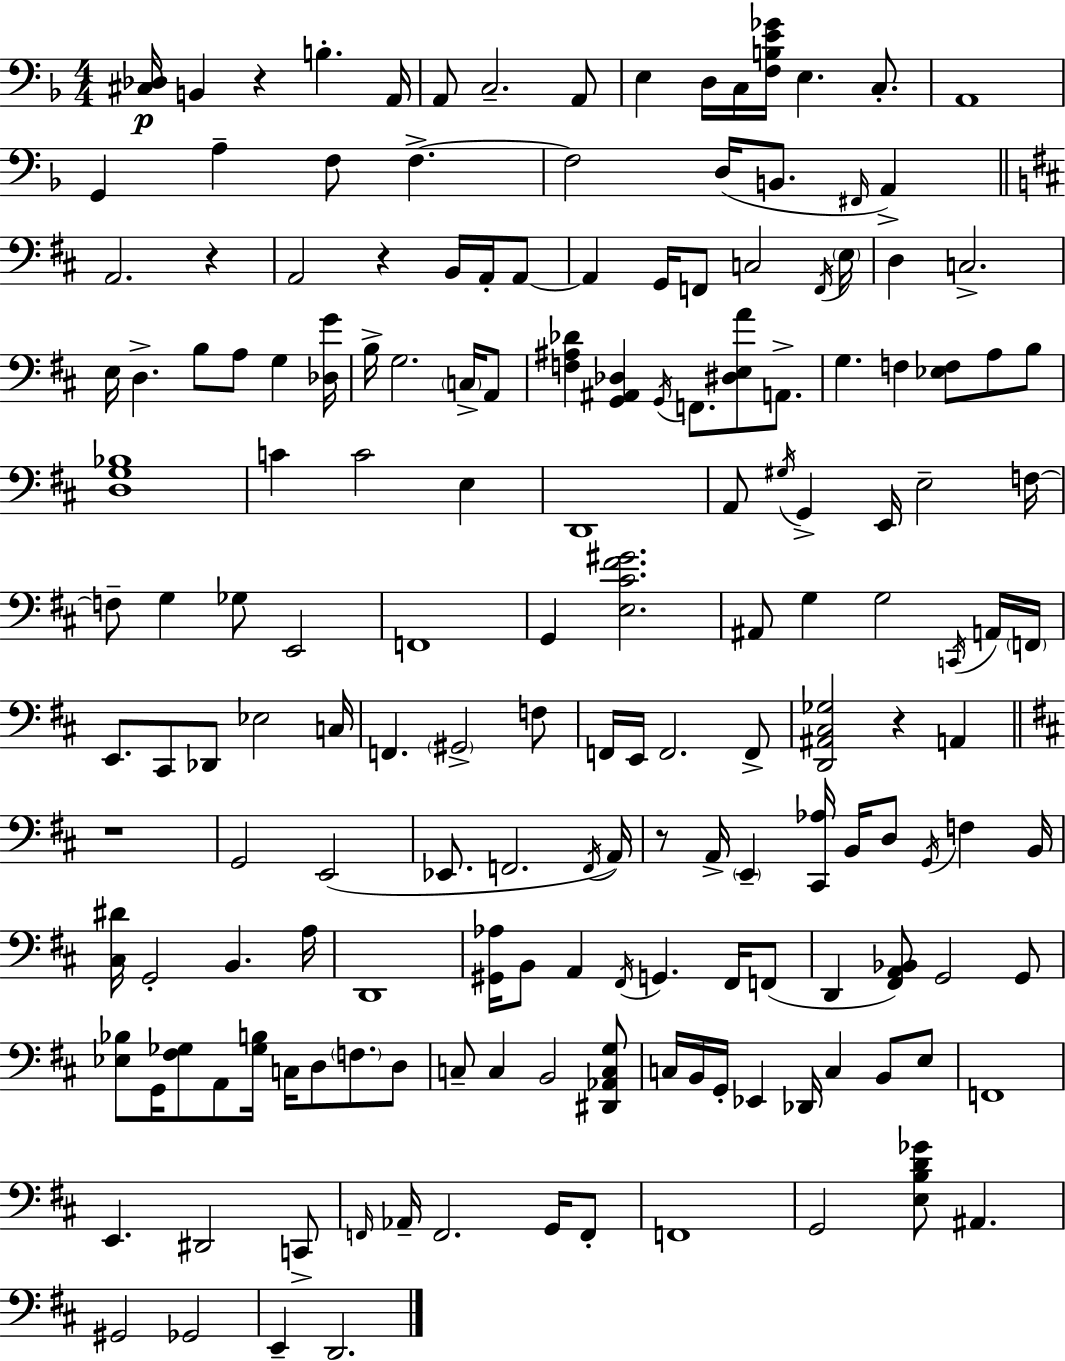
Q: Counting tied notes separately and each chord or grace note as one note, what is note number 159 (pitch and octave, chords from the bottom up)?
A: A#2